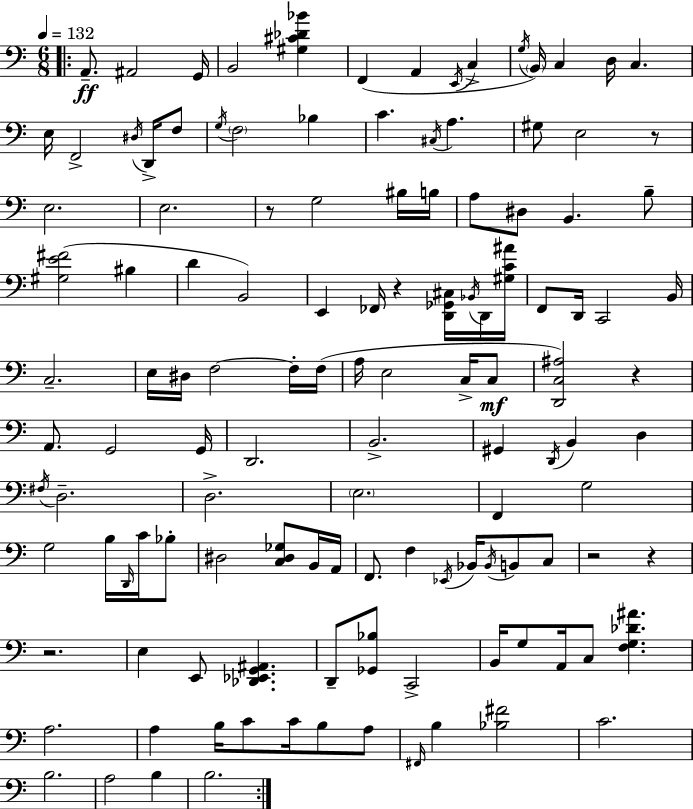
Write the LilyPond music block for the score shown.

{
  \clef bass
  \numericTimeSignature
  \time 6/8
  \key c \major
  \tempo 4 = 132
  \repeat volta 2 { \bar ".|:" a,8.--\ff ais,2 g,16 | b,2 <gis cis' des' bes'>4 | f,4( a,4 \acciaccatura { e,16 } c4-> | \acciaccatura { g16 }) \parenthesize b,16 c4 d16 c4. | \break e16 f,2-> \acciaccatura { dis16 } d,16-> f8 | \acciaccatura { g16 } \parenthesize f2 bes4 | c'4. \acciaccatura { cis16 } a4. | gis8 e2 r8 | \break e2. | e2. | r8 g2 bis16 b16 | a8 dis8 b,4. b8-- | \break <gis e' fis'>2( bis4 | d'4 b,2) | e,4 fes,16 r4 <d, ges, cis>16 \acciaccatura { bes,16 } d,16 <gis c' ais'>16 | f,8 d,16 c,2 b,16 | \break c2.-- | e16 dis16 f2~ f16-. f16( | a16 e2 c16-> c8\mf | <d, c ais>2) r4 | \break a,8. g,2 g,16 | d,2. | b,2.-> | gis,4 \acciaccatura { d,16 } b,4 d4 | \break \acciaccatura { fis16 } d2.-- | d2.-> | \parenthesize e2. | f,4 g2 | \break g2 b16 \grace { d,16 } c'16 bes8-. | dis2 <c dis ges>8 b,16 a,16 | f,8. f4 \acciaccatura { ees,16 } bes,16 \acciaccatura { bes,16 } b,8 c8 | r2 r4 | \break r2. | e4 e,8 <des, ees, g, ais,>4. | d,8-- <ges, bes>8 c,2-> | b,16 g8 a,16 c8 <f g des' ais'>4. | \break a2. | a4 b16 c'8 c'16 b8 a8 | \grace { fis,16 } b4 <bes fis'>2 | c'2. | \break b2. | a2 b4 | b2. | }
}